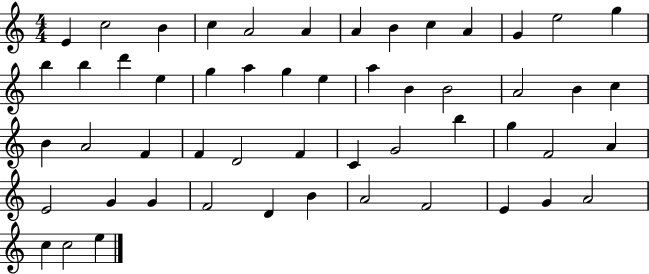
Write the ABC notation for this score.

X:1
T:
M:4/4
L:1/8
K:C
E2 c4 B2 | c2 A4 A2 | A2 B2 c2 A2 | G2 e4 g2 |
b2 b2 d'2 e2 | g2 a2 g2 e2 | a2 B2 B4 | A4 B2 c2 |
B2 A4 F2 | F2 D4 F2 | C2 G4 b2 | g2 F4 A2 |
E4 G2 G2 | F4 D2 B2 | A4 F4 | E2 G2 A4 |
c2 c4 e2 |]